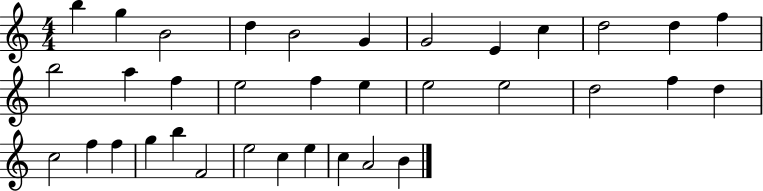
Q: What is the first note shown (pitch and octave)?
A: B5